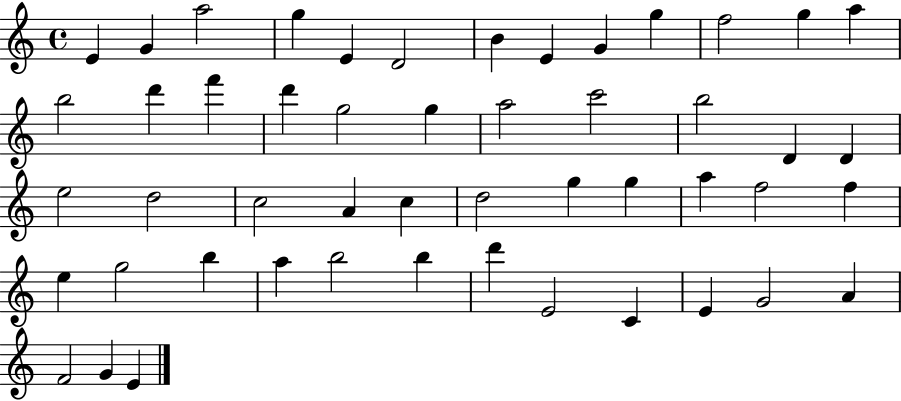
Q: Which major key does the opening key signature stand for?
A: C major